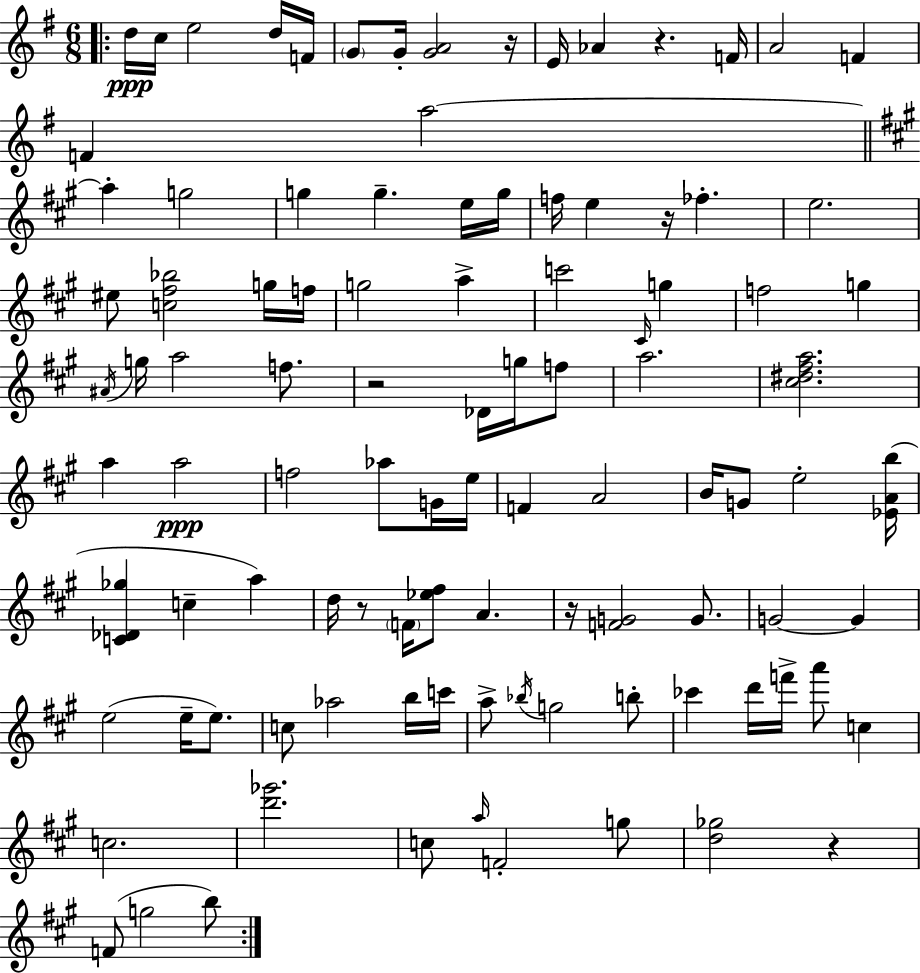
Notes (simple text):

D5/s C5/s E5/h D5/s F4/s G4/e G4/s [G4,A4]/h R/s E4/s Ab4/q R/q. F4/s A4/h F4/q F4/q A5/h A5/q G5/h G5/q G5/q. E5/s G5/s F5/s E5/q R/s Fb5/q. E5/h. E#5/e [C5,F#5,Bb5]/h G5/s F5/s G5/h A5/q C6/h {C#4/s} G5/q F5/h G5/q {A#4/s} G5/s A5/h F5/e. R/h Db4/s G5/s F5/e A5/h. [C#5,D#5,F#5,A5]/h. A5/q A5/h F5/h Ab5/e G4/s E5/s F4/q A4/h B4/s G4/e E5/h [Eb4,A4,B5]/s [C4,Db4,Gb5]/q C5/q A5/q D5/s R/e F4/s [Eb5,F#5]/e A4/q. R/s [F4,G4]/h G4/e. G4/h G4/q E5/h E5/s E5/e. C5/e Ab5/h B5/s C6/s A5/e {Bb5/s} G5/h B5/e Cb6/q D6/s F6/s A6/e C5/q C5/h. [D6,Gb6]/h. C5/e {A5/s} F4/h G5/e [D5,Gb5]/h R/q F4/e G5/h B5/e